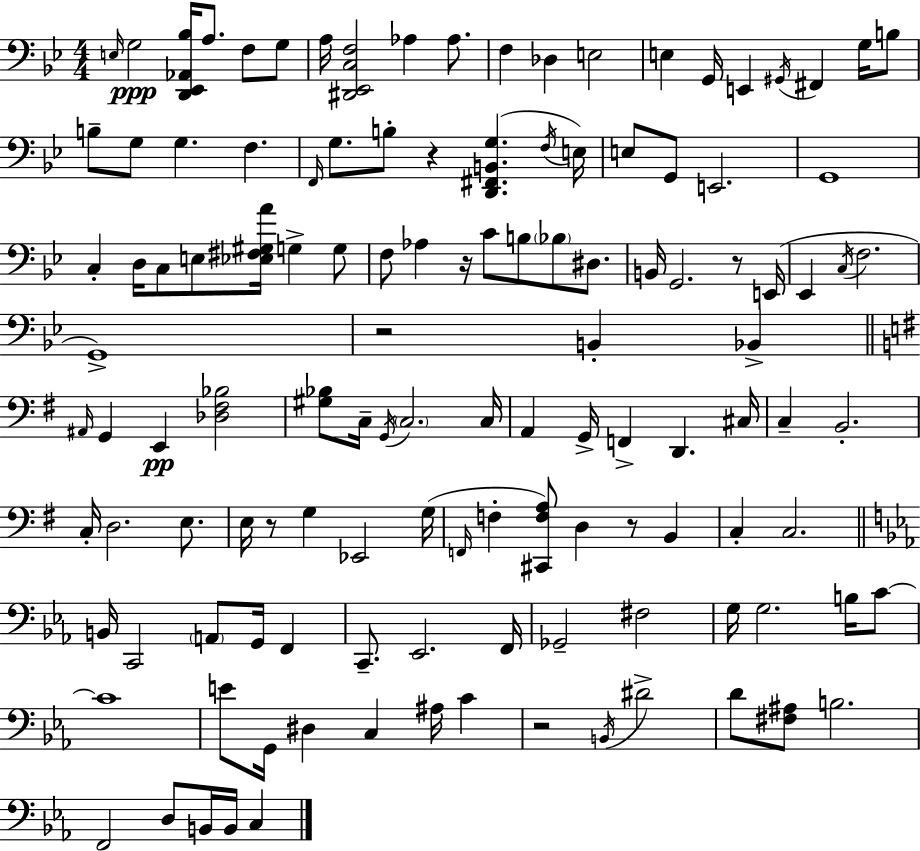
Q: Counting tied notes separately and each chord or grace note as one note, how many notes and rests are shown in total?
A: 124